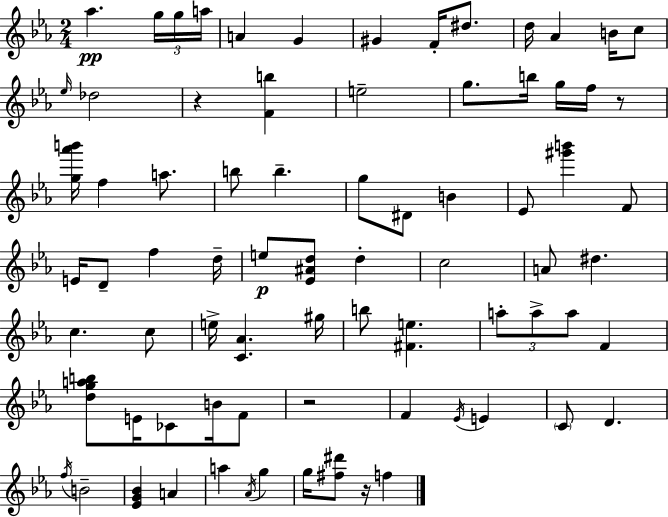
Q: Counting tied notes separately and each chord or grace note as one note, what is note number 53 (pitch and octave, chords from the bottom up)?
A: F4